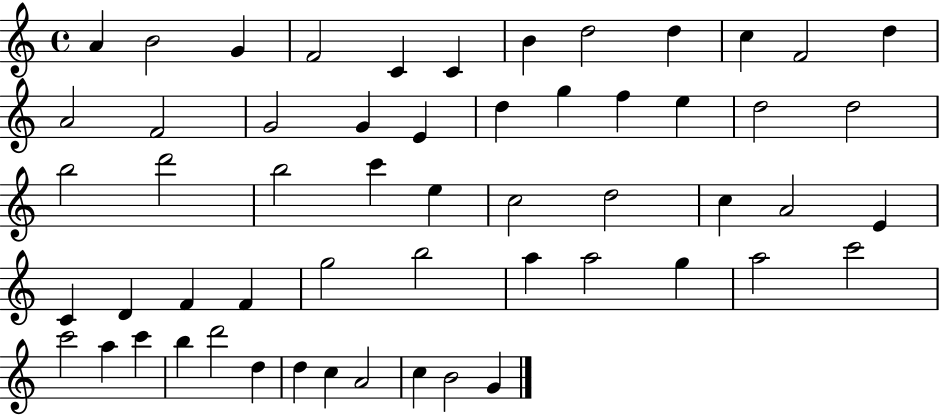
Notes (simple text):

A4/q B4/h G4/q F4/h C4/q C4/q B4/q D5/h D5/q C5/q F4/h D5/q A4/h F4/h G4/h G4/q E4/q D5/q G5/q F5/q E5/q D5/h D5/h B5/h D6/h B5/h C6/q E5/q C5/h D5/h C5/q A4/h E4/q C4/q D4/q F4/q F4/q G5/h B5/h A5/q A5/h G5/q A5/h C6/h C6/h A5/q C6/q B5/q D6/h D5/q D5/q C5/q A4/h C5/q B4/h G4/q